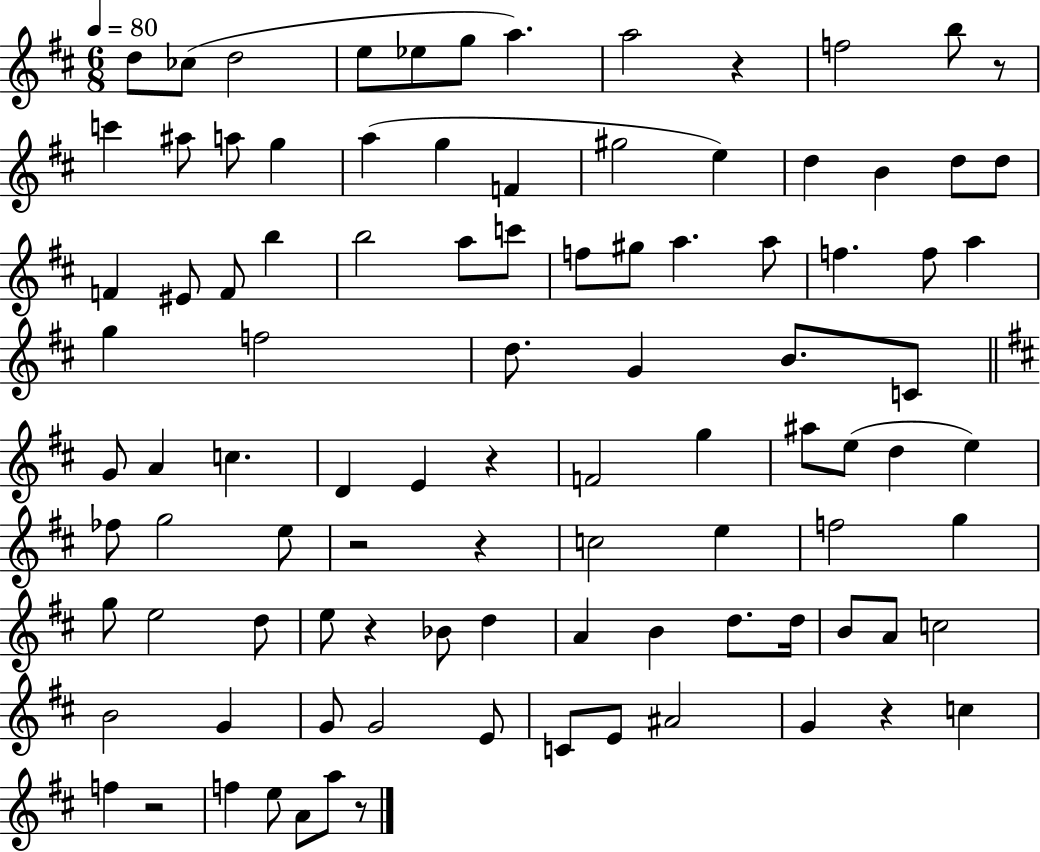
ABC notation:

X:1
T:
M:6/8
L:1/8
Q:1/4=80
K:D
d (_c d4 | e _e g a3) | a4 z2 | =f4 b z |
=c'2 ^a =a g2 | (a2 g2 =F2 | ^g4 e2) | d2 B2 d d |
=F2 ^E =F b2 | b4 a =c' | =f ^g a3 a | =f3 =f a2 |
g2 =f4 | d3/2 G2 B3/2 =C ||
K:Bm
G A2 =c3 | D2 E2 z2 | =F4 g2 | ^a (e d2 e2) |
_f g4 e | z4 z2 | =c4 e2 | =f4 g2 |
g e4 d | e z2 _B d2 | A2 B2 d3/2 d/2 | B A =c4 |
B4 G2 | G G4 E | =C E ^A4 | G2 z2 =c2 |
=f2 z4 | =f2 e A a z |]